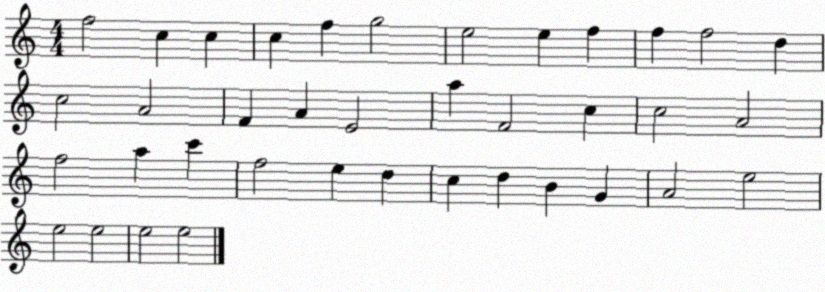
X:1
T:
M:4/4
L:1/8
K:C
f4 c2 c2 | c2 f2 g4 | e4 e2 f2 | f2 f4 d2 |
c4 A4 | F2 A2 E4 | a2 F4 c2 | c4 A4 |
f4 a2 c'2 | f4 e2 d2 | c2 d2 B2 G2 | A4 e4 |
e4 e4 | e4 e4 |]